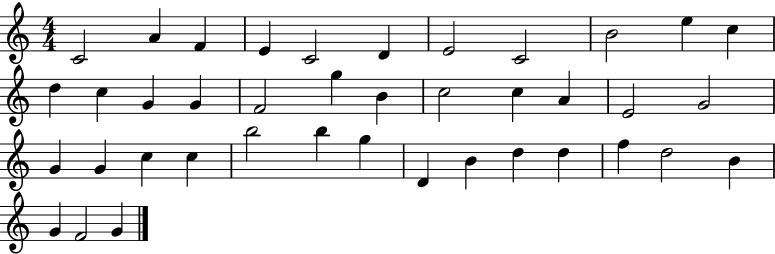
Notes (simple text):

C4/h A4/q F4/q E4/q C4/h D4/q E4/h C4/h B4/h E5/q C5/q D5/q C5/q G4/q G4/q F4/h G5/q B4/q C5/h C5/q A4/q E4/h G4/h G4/q G4/q C5/q C5/q B5/h B5/q G5/q D4/q B4/q D5/q D5/q F5/q D5/h B4/q G4/q F4/h G4/q